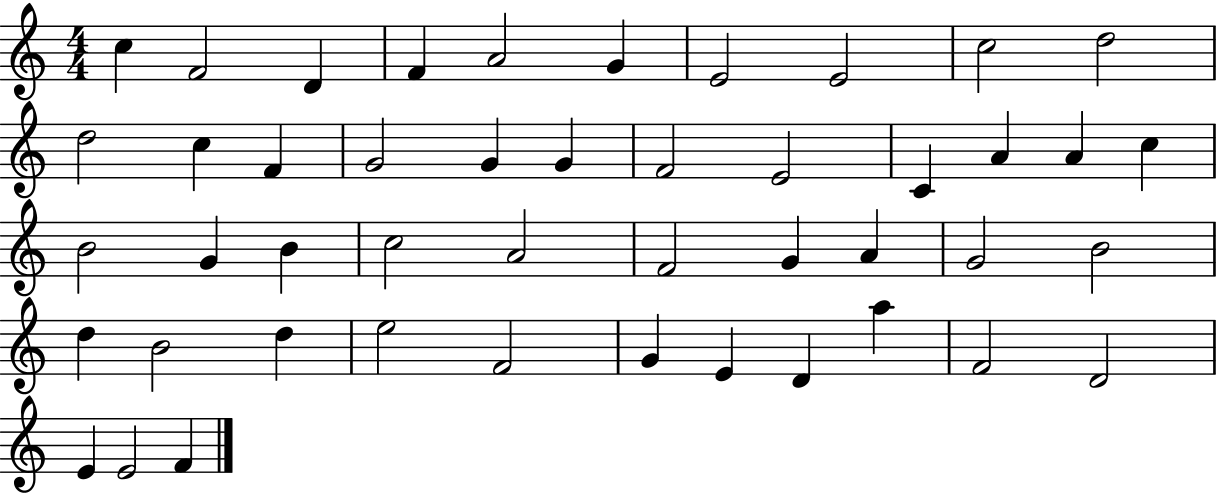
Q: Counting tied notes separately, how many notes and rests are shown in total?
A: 46